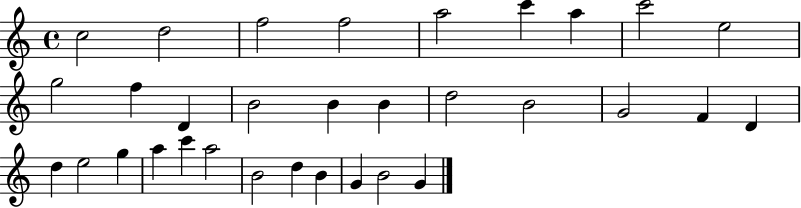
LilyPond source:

{
  \clef treble
  \time 4/4
  \defaultTimeSignature
  \key c \major
  c''2 d''2 | f''2 f''2 | a''2 c'''4 a''4 | c'''2 e''2 | \break g''2 f''4 d'4 | b'2 b'4 b'4 | d''2 b'2 | g'2 f'4 d'4 | \break d''4 e''2 g''4 | a''4 c'''4 a''2 | b'2 d''4 b'4 | g'4 b'2 g'4 | \break \bar "|."
}